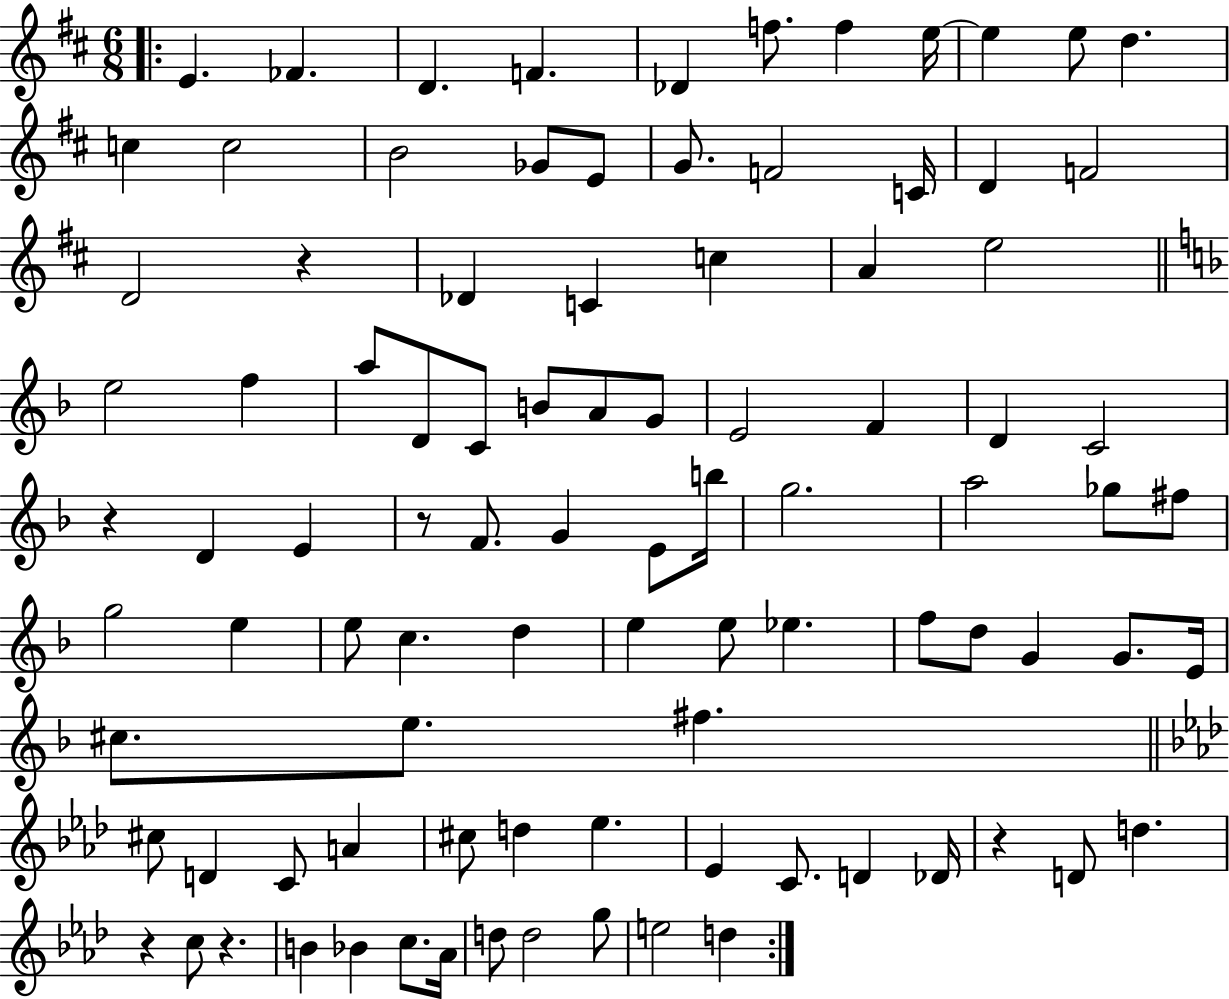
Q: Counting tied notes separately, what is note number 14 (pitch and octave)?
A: B4